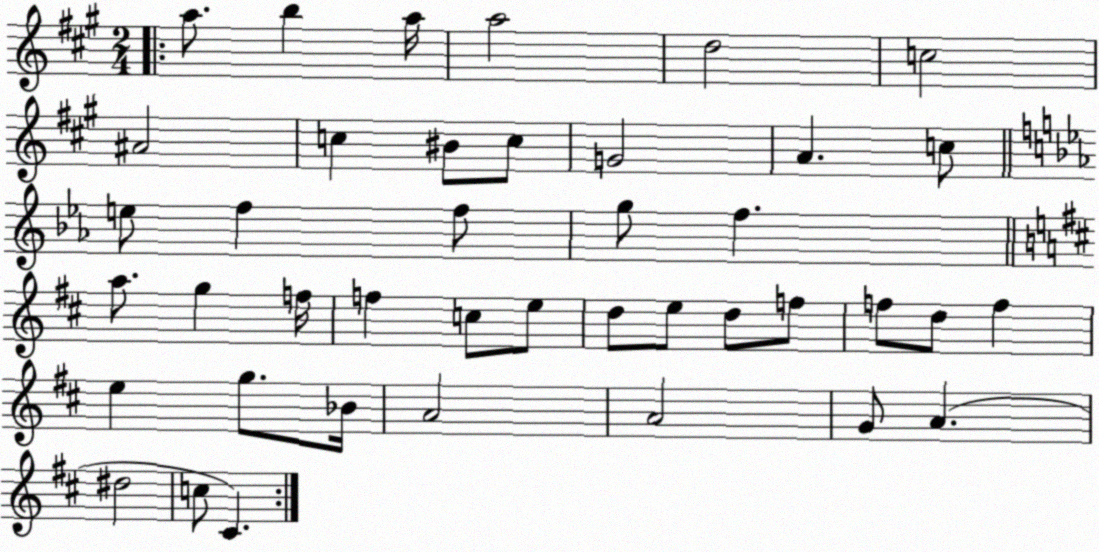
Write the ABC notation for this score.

X:1
T:
M:2/4
L:1/8
K:A
|: a3/2 b2 a/2 | a4 | d4 | =c4 |
^A4 | =c2 ^B =c | =G4 | A3 =c ||
K:Cm
=e f2 f | g f3 ||
K:D
a3/2 g2 =f/2 | =f2 =c e | d e d =f | =f d =f2 |
e2 g3/2 _B/2 | A4 | A4 | G (A3 |
^d4 | =c ^C3) :|